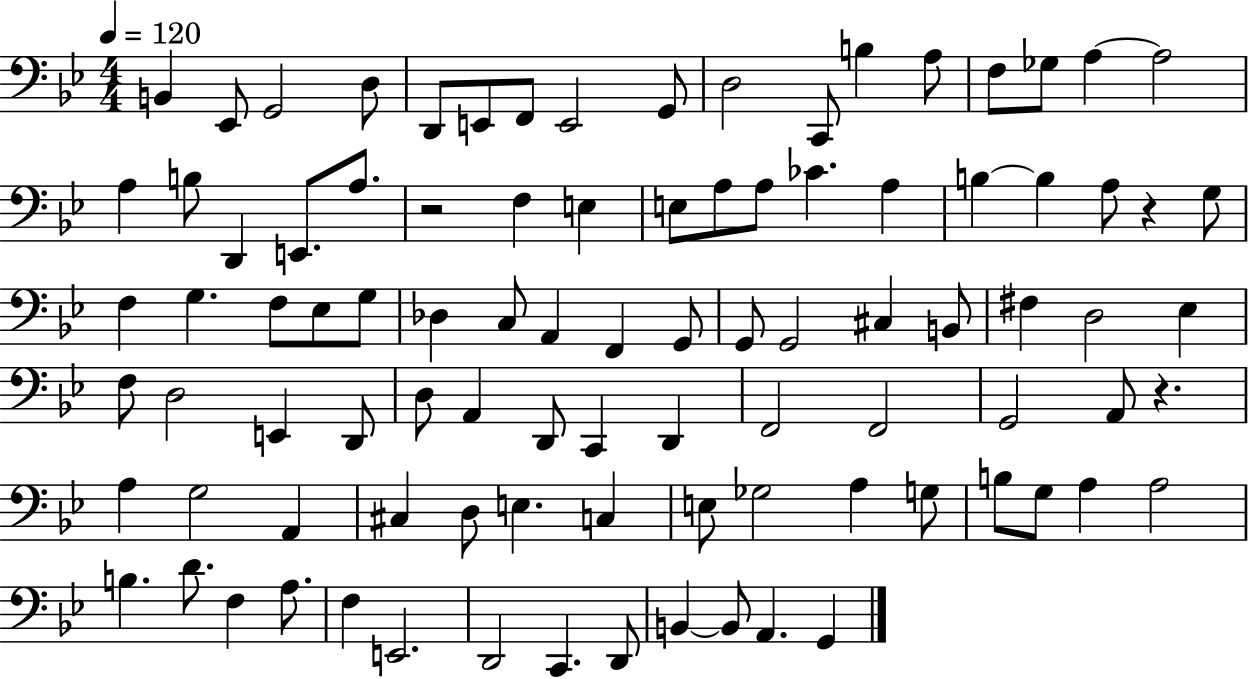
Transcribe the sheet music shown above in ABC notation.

X:1
T:
M:4/4
L:1/8
Q:1/4=120
K:Bb clef=bass
=B,,2 E,, G,,4 D, | D,, =E,, F,, =E,,4 G,, | D,4 C,, =B,2 A, | F, _G, A,2- A,4 |
A,2 =B, D,,2 =E,,3/2 A,3/2 | z4 F,2 =E,2 | =E, A, A, _C3 A,2 | =B,2- =B,2 A, z2 G, |
F,2 G,3 F, E, G, | _D,2 C, A,,2 F,,2 G,, | G,, G,,4 ^C,2 =B,, | ^F,2 D,4 E,2 |
F, D,4 =E,,2 D,, | D, A,,2 D,, C,,2 D,,2 | F,,4 F,,4 | G,,4 A,, z3 |
A,2 G,4 A,,2 | ^C,2 D, =E,3 =C,2 | =E, _G,4 A,2 =G, | =B, G, A,2 A,4 |
=B,3 D3/2 F,2 A,3/2 | F,2 =E,,6 | D,,4 C,,3 D,, | =B,,2- =B,, A,,3 G,,2 |]